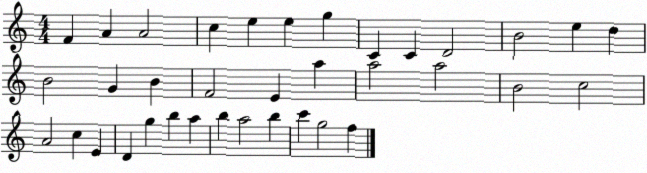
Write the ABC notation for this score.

X:1
T:
M:4/4
L:1/8
K:C
F2 A2 A4 | c2 e2 e2 g2 | C2 C2 D4 | B4 e2 d2 |
B4 G2 B2 | F4 E2 a2 | a4 a4 | B4 c4 |
A4 c2 E2 | D2 g2 b2 a2 | b2 a4 b2 | c'2 g4 f2 |]